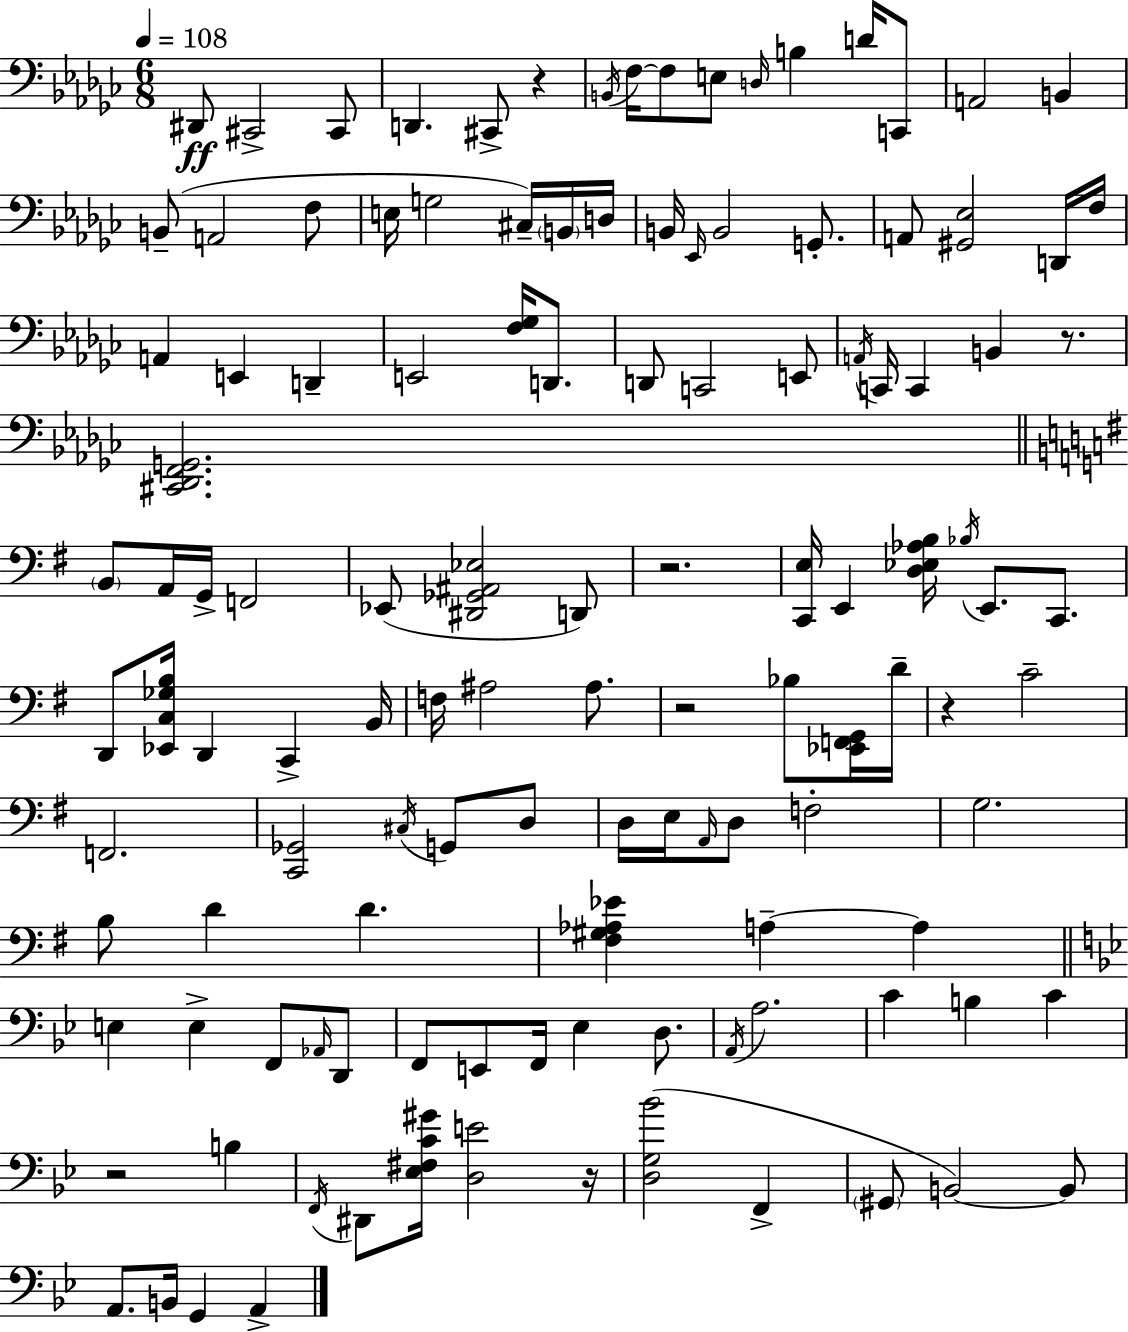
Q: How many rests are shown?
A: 7